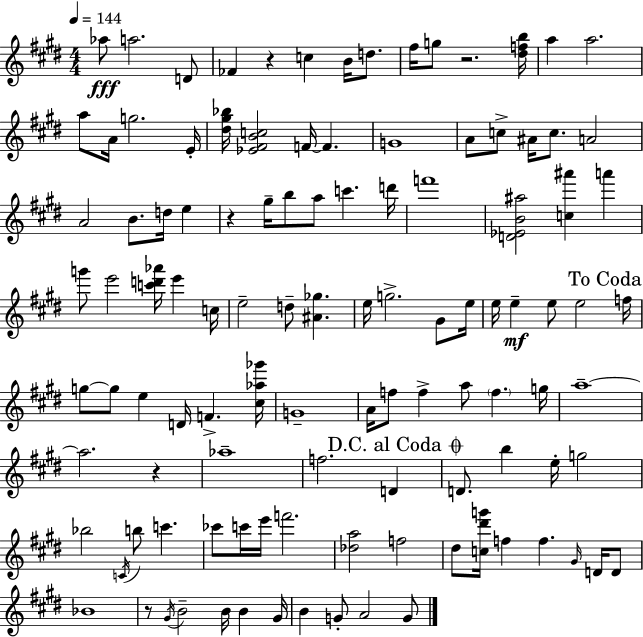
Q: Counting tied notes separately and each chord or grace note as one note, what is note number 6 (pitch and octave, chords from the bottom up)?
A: B4